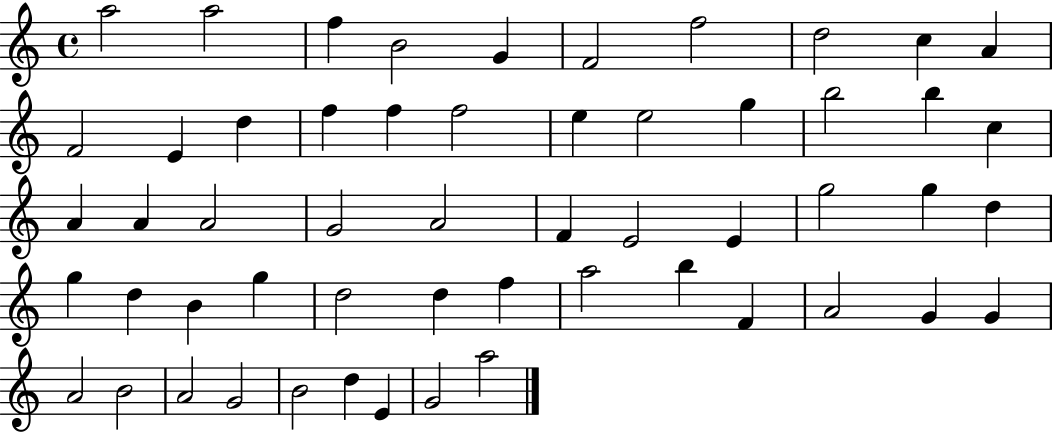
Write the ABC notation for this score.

X:1
T:
M:C
L:1/8
K:C
a4 a4 | f2 B4 G2 | F4 f4 | d4 c2 A2 |
F4 E2 d2 | f2 f2 f4 | e2 e4 g2 | b4 b2 c2 |
A2 A2 A4 | G4 A4 | F2 E4 E2 | g4 g2 d2 |
g2 d2 B2 g2 | d4 d2 f2 | a4 b2 F2 | A4 G2 G2 |
A4 B4 | A4 G4 | B4 d2 E2 | G4 a4 |]